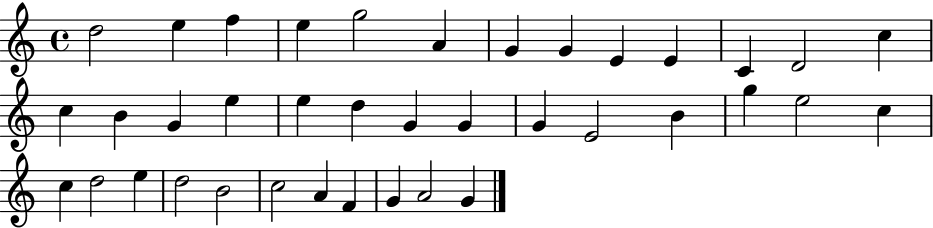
{
  \clef treble
  \time 4/4
  \defaultTimeSignature
  \key c \major
  d''2 e''4 f''4 | e''4 g''2 a'4 | g'4 g'4 e'4 e'4 | c'4 d'2 c''4 | \break c''4 b'4 g'4 e''4 | e''4 d''4 g'4 g'4 | g'4 e'2 b'4 | g''4 e''2 c''4 | \break c''4 d''2 e''4 | d''2 b'2 | c''2 a'4 f'4 | g'4 a'2 g'4 | \break \bar "|."
}